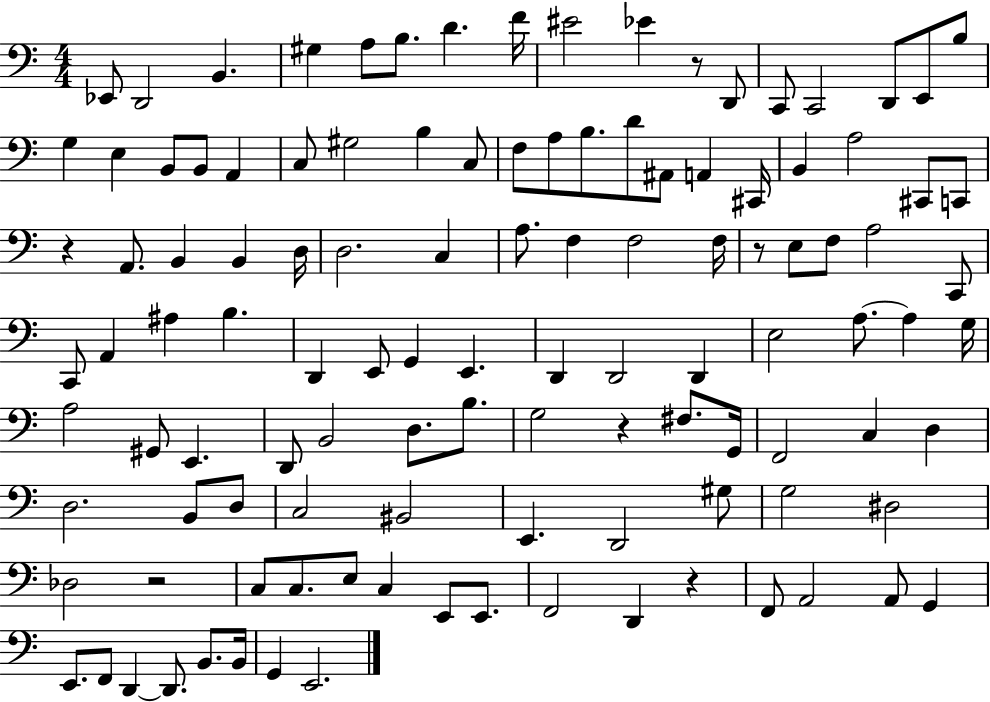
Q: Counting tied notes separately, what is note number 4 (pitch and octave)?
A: G#3